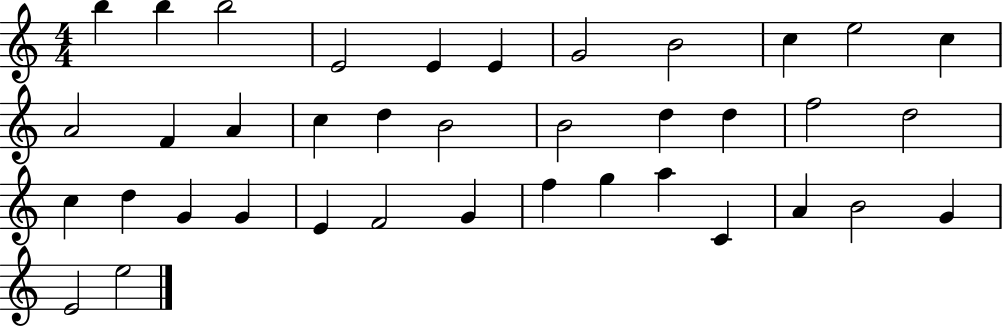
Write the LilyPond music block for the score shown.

{
  \clef treble
  \numericTimeSignature
  \time 4/4
  \key c \major
  b''4 b''4 b''2 | e'2 e'4 e'4 | g'2 b'2 | c''4 e''2 c''4 | \break a'2 f'4 a'4 | c''4 d''4 b'2 | b'2 d''4 d''4 | f''2 d''2 | \break c''4 d''4 g'4 g'4 | e'4 f'2 g'4 | f''4 g''4 a''4 c'4 | a'4 b'2 g'4 | \break e'2 e''2 | \bar "|."
}